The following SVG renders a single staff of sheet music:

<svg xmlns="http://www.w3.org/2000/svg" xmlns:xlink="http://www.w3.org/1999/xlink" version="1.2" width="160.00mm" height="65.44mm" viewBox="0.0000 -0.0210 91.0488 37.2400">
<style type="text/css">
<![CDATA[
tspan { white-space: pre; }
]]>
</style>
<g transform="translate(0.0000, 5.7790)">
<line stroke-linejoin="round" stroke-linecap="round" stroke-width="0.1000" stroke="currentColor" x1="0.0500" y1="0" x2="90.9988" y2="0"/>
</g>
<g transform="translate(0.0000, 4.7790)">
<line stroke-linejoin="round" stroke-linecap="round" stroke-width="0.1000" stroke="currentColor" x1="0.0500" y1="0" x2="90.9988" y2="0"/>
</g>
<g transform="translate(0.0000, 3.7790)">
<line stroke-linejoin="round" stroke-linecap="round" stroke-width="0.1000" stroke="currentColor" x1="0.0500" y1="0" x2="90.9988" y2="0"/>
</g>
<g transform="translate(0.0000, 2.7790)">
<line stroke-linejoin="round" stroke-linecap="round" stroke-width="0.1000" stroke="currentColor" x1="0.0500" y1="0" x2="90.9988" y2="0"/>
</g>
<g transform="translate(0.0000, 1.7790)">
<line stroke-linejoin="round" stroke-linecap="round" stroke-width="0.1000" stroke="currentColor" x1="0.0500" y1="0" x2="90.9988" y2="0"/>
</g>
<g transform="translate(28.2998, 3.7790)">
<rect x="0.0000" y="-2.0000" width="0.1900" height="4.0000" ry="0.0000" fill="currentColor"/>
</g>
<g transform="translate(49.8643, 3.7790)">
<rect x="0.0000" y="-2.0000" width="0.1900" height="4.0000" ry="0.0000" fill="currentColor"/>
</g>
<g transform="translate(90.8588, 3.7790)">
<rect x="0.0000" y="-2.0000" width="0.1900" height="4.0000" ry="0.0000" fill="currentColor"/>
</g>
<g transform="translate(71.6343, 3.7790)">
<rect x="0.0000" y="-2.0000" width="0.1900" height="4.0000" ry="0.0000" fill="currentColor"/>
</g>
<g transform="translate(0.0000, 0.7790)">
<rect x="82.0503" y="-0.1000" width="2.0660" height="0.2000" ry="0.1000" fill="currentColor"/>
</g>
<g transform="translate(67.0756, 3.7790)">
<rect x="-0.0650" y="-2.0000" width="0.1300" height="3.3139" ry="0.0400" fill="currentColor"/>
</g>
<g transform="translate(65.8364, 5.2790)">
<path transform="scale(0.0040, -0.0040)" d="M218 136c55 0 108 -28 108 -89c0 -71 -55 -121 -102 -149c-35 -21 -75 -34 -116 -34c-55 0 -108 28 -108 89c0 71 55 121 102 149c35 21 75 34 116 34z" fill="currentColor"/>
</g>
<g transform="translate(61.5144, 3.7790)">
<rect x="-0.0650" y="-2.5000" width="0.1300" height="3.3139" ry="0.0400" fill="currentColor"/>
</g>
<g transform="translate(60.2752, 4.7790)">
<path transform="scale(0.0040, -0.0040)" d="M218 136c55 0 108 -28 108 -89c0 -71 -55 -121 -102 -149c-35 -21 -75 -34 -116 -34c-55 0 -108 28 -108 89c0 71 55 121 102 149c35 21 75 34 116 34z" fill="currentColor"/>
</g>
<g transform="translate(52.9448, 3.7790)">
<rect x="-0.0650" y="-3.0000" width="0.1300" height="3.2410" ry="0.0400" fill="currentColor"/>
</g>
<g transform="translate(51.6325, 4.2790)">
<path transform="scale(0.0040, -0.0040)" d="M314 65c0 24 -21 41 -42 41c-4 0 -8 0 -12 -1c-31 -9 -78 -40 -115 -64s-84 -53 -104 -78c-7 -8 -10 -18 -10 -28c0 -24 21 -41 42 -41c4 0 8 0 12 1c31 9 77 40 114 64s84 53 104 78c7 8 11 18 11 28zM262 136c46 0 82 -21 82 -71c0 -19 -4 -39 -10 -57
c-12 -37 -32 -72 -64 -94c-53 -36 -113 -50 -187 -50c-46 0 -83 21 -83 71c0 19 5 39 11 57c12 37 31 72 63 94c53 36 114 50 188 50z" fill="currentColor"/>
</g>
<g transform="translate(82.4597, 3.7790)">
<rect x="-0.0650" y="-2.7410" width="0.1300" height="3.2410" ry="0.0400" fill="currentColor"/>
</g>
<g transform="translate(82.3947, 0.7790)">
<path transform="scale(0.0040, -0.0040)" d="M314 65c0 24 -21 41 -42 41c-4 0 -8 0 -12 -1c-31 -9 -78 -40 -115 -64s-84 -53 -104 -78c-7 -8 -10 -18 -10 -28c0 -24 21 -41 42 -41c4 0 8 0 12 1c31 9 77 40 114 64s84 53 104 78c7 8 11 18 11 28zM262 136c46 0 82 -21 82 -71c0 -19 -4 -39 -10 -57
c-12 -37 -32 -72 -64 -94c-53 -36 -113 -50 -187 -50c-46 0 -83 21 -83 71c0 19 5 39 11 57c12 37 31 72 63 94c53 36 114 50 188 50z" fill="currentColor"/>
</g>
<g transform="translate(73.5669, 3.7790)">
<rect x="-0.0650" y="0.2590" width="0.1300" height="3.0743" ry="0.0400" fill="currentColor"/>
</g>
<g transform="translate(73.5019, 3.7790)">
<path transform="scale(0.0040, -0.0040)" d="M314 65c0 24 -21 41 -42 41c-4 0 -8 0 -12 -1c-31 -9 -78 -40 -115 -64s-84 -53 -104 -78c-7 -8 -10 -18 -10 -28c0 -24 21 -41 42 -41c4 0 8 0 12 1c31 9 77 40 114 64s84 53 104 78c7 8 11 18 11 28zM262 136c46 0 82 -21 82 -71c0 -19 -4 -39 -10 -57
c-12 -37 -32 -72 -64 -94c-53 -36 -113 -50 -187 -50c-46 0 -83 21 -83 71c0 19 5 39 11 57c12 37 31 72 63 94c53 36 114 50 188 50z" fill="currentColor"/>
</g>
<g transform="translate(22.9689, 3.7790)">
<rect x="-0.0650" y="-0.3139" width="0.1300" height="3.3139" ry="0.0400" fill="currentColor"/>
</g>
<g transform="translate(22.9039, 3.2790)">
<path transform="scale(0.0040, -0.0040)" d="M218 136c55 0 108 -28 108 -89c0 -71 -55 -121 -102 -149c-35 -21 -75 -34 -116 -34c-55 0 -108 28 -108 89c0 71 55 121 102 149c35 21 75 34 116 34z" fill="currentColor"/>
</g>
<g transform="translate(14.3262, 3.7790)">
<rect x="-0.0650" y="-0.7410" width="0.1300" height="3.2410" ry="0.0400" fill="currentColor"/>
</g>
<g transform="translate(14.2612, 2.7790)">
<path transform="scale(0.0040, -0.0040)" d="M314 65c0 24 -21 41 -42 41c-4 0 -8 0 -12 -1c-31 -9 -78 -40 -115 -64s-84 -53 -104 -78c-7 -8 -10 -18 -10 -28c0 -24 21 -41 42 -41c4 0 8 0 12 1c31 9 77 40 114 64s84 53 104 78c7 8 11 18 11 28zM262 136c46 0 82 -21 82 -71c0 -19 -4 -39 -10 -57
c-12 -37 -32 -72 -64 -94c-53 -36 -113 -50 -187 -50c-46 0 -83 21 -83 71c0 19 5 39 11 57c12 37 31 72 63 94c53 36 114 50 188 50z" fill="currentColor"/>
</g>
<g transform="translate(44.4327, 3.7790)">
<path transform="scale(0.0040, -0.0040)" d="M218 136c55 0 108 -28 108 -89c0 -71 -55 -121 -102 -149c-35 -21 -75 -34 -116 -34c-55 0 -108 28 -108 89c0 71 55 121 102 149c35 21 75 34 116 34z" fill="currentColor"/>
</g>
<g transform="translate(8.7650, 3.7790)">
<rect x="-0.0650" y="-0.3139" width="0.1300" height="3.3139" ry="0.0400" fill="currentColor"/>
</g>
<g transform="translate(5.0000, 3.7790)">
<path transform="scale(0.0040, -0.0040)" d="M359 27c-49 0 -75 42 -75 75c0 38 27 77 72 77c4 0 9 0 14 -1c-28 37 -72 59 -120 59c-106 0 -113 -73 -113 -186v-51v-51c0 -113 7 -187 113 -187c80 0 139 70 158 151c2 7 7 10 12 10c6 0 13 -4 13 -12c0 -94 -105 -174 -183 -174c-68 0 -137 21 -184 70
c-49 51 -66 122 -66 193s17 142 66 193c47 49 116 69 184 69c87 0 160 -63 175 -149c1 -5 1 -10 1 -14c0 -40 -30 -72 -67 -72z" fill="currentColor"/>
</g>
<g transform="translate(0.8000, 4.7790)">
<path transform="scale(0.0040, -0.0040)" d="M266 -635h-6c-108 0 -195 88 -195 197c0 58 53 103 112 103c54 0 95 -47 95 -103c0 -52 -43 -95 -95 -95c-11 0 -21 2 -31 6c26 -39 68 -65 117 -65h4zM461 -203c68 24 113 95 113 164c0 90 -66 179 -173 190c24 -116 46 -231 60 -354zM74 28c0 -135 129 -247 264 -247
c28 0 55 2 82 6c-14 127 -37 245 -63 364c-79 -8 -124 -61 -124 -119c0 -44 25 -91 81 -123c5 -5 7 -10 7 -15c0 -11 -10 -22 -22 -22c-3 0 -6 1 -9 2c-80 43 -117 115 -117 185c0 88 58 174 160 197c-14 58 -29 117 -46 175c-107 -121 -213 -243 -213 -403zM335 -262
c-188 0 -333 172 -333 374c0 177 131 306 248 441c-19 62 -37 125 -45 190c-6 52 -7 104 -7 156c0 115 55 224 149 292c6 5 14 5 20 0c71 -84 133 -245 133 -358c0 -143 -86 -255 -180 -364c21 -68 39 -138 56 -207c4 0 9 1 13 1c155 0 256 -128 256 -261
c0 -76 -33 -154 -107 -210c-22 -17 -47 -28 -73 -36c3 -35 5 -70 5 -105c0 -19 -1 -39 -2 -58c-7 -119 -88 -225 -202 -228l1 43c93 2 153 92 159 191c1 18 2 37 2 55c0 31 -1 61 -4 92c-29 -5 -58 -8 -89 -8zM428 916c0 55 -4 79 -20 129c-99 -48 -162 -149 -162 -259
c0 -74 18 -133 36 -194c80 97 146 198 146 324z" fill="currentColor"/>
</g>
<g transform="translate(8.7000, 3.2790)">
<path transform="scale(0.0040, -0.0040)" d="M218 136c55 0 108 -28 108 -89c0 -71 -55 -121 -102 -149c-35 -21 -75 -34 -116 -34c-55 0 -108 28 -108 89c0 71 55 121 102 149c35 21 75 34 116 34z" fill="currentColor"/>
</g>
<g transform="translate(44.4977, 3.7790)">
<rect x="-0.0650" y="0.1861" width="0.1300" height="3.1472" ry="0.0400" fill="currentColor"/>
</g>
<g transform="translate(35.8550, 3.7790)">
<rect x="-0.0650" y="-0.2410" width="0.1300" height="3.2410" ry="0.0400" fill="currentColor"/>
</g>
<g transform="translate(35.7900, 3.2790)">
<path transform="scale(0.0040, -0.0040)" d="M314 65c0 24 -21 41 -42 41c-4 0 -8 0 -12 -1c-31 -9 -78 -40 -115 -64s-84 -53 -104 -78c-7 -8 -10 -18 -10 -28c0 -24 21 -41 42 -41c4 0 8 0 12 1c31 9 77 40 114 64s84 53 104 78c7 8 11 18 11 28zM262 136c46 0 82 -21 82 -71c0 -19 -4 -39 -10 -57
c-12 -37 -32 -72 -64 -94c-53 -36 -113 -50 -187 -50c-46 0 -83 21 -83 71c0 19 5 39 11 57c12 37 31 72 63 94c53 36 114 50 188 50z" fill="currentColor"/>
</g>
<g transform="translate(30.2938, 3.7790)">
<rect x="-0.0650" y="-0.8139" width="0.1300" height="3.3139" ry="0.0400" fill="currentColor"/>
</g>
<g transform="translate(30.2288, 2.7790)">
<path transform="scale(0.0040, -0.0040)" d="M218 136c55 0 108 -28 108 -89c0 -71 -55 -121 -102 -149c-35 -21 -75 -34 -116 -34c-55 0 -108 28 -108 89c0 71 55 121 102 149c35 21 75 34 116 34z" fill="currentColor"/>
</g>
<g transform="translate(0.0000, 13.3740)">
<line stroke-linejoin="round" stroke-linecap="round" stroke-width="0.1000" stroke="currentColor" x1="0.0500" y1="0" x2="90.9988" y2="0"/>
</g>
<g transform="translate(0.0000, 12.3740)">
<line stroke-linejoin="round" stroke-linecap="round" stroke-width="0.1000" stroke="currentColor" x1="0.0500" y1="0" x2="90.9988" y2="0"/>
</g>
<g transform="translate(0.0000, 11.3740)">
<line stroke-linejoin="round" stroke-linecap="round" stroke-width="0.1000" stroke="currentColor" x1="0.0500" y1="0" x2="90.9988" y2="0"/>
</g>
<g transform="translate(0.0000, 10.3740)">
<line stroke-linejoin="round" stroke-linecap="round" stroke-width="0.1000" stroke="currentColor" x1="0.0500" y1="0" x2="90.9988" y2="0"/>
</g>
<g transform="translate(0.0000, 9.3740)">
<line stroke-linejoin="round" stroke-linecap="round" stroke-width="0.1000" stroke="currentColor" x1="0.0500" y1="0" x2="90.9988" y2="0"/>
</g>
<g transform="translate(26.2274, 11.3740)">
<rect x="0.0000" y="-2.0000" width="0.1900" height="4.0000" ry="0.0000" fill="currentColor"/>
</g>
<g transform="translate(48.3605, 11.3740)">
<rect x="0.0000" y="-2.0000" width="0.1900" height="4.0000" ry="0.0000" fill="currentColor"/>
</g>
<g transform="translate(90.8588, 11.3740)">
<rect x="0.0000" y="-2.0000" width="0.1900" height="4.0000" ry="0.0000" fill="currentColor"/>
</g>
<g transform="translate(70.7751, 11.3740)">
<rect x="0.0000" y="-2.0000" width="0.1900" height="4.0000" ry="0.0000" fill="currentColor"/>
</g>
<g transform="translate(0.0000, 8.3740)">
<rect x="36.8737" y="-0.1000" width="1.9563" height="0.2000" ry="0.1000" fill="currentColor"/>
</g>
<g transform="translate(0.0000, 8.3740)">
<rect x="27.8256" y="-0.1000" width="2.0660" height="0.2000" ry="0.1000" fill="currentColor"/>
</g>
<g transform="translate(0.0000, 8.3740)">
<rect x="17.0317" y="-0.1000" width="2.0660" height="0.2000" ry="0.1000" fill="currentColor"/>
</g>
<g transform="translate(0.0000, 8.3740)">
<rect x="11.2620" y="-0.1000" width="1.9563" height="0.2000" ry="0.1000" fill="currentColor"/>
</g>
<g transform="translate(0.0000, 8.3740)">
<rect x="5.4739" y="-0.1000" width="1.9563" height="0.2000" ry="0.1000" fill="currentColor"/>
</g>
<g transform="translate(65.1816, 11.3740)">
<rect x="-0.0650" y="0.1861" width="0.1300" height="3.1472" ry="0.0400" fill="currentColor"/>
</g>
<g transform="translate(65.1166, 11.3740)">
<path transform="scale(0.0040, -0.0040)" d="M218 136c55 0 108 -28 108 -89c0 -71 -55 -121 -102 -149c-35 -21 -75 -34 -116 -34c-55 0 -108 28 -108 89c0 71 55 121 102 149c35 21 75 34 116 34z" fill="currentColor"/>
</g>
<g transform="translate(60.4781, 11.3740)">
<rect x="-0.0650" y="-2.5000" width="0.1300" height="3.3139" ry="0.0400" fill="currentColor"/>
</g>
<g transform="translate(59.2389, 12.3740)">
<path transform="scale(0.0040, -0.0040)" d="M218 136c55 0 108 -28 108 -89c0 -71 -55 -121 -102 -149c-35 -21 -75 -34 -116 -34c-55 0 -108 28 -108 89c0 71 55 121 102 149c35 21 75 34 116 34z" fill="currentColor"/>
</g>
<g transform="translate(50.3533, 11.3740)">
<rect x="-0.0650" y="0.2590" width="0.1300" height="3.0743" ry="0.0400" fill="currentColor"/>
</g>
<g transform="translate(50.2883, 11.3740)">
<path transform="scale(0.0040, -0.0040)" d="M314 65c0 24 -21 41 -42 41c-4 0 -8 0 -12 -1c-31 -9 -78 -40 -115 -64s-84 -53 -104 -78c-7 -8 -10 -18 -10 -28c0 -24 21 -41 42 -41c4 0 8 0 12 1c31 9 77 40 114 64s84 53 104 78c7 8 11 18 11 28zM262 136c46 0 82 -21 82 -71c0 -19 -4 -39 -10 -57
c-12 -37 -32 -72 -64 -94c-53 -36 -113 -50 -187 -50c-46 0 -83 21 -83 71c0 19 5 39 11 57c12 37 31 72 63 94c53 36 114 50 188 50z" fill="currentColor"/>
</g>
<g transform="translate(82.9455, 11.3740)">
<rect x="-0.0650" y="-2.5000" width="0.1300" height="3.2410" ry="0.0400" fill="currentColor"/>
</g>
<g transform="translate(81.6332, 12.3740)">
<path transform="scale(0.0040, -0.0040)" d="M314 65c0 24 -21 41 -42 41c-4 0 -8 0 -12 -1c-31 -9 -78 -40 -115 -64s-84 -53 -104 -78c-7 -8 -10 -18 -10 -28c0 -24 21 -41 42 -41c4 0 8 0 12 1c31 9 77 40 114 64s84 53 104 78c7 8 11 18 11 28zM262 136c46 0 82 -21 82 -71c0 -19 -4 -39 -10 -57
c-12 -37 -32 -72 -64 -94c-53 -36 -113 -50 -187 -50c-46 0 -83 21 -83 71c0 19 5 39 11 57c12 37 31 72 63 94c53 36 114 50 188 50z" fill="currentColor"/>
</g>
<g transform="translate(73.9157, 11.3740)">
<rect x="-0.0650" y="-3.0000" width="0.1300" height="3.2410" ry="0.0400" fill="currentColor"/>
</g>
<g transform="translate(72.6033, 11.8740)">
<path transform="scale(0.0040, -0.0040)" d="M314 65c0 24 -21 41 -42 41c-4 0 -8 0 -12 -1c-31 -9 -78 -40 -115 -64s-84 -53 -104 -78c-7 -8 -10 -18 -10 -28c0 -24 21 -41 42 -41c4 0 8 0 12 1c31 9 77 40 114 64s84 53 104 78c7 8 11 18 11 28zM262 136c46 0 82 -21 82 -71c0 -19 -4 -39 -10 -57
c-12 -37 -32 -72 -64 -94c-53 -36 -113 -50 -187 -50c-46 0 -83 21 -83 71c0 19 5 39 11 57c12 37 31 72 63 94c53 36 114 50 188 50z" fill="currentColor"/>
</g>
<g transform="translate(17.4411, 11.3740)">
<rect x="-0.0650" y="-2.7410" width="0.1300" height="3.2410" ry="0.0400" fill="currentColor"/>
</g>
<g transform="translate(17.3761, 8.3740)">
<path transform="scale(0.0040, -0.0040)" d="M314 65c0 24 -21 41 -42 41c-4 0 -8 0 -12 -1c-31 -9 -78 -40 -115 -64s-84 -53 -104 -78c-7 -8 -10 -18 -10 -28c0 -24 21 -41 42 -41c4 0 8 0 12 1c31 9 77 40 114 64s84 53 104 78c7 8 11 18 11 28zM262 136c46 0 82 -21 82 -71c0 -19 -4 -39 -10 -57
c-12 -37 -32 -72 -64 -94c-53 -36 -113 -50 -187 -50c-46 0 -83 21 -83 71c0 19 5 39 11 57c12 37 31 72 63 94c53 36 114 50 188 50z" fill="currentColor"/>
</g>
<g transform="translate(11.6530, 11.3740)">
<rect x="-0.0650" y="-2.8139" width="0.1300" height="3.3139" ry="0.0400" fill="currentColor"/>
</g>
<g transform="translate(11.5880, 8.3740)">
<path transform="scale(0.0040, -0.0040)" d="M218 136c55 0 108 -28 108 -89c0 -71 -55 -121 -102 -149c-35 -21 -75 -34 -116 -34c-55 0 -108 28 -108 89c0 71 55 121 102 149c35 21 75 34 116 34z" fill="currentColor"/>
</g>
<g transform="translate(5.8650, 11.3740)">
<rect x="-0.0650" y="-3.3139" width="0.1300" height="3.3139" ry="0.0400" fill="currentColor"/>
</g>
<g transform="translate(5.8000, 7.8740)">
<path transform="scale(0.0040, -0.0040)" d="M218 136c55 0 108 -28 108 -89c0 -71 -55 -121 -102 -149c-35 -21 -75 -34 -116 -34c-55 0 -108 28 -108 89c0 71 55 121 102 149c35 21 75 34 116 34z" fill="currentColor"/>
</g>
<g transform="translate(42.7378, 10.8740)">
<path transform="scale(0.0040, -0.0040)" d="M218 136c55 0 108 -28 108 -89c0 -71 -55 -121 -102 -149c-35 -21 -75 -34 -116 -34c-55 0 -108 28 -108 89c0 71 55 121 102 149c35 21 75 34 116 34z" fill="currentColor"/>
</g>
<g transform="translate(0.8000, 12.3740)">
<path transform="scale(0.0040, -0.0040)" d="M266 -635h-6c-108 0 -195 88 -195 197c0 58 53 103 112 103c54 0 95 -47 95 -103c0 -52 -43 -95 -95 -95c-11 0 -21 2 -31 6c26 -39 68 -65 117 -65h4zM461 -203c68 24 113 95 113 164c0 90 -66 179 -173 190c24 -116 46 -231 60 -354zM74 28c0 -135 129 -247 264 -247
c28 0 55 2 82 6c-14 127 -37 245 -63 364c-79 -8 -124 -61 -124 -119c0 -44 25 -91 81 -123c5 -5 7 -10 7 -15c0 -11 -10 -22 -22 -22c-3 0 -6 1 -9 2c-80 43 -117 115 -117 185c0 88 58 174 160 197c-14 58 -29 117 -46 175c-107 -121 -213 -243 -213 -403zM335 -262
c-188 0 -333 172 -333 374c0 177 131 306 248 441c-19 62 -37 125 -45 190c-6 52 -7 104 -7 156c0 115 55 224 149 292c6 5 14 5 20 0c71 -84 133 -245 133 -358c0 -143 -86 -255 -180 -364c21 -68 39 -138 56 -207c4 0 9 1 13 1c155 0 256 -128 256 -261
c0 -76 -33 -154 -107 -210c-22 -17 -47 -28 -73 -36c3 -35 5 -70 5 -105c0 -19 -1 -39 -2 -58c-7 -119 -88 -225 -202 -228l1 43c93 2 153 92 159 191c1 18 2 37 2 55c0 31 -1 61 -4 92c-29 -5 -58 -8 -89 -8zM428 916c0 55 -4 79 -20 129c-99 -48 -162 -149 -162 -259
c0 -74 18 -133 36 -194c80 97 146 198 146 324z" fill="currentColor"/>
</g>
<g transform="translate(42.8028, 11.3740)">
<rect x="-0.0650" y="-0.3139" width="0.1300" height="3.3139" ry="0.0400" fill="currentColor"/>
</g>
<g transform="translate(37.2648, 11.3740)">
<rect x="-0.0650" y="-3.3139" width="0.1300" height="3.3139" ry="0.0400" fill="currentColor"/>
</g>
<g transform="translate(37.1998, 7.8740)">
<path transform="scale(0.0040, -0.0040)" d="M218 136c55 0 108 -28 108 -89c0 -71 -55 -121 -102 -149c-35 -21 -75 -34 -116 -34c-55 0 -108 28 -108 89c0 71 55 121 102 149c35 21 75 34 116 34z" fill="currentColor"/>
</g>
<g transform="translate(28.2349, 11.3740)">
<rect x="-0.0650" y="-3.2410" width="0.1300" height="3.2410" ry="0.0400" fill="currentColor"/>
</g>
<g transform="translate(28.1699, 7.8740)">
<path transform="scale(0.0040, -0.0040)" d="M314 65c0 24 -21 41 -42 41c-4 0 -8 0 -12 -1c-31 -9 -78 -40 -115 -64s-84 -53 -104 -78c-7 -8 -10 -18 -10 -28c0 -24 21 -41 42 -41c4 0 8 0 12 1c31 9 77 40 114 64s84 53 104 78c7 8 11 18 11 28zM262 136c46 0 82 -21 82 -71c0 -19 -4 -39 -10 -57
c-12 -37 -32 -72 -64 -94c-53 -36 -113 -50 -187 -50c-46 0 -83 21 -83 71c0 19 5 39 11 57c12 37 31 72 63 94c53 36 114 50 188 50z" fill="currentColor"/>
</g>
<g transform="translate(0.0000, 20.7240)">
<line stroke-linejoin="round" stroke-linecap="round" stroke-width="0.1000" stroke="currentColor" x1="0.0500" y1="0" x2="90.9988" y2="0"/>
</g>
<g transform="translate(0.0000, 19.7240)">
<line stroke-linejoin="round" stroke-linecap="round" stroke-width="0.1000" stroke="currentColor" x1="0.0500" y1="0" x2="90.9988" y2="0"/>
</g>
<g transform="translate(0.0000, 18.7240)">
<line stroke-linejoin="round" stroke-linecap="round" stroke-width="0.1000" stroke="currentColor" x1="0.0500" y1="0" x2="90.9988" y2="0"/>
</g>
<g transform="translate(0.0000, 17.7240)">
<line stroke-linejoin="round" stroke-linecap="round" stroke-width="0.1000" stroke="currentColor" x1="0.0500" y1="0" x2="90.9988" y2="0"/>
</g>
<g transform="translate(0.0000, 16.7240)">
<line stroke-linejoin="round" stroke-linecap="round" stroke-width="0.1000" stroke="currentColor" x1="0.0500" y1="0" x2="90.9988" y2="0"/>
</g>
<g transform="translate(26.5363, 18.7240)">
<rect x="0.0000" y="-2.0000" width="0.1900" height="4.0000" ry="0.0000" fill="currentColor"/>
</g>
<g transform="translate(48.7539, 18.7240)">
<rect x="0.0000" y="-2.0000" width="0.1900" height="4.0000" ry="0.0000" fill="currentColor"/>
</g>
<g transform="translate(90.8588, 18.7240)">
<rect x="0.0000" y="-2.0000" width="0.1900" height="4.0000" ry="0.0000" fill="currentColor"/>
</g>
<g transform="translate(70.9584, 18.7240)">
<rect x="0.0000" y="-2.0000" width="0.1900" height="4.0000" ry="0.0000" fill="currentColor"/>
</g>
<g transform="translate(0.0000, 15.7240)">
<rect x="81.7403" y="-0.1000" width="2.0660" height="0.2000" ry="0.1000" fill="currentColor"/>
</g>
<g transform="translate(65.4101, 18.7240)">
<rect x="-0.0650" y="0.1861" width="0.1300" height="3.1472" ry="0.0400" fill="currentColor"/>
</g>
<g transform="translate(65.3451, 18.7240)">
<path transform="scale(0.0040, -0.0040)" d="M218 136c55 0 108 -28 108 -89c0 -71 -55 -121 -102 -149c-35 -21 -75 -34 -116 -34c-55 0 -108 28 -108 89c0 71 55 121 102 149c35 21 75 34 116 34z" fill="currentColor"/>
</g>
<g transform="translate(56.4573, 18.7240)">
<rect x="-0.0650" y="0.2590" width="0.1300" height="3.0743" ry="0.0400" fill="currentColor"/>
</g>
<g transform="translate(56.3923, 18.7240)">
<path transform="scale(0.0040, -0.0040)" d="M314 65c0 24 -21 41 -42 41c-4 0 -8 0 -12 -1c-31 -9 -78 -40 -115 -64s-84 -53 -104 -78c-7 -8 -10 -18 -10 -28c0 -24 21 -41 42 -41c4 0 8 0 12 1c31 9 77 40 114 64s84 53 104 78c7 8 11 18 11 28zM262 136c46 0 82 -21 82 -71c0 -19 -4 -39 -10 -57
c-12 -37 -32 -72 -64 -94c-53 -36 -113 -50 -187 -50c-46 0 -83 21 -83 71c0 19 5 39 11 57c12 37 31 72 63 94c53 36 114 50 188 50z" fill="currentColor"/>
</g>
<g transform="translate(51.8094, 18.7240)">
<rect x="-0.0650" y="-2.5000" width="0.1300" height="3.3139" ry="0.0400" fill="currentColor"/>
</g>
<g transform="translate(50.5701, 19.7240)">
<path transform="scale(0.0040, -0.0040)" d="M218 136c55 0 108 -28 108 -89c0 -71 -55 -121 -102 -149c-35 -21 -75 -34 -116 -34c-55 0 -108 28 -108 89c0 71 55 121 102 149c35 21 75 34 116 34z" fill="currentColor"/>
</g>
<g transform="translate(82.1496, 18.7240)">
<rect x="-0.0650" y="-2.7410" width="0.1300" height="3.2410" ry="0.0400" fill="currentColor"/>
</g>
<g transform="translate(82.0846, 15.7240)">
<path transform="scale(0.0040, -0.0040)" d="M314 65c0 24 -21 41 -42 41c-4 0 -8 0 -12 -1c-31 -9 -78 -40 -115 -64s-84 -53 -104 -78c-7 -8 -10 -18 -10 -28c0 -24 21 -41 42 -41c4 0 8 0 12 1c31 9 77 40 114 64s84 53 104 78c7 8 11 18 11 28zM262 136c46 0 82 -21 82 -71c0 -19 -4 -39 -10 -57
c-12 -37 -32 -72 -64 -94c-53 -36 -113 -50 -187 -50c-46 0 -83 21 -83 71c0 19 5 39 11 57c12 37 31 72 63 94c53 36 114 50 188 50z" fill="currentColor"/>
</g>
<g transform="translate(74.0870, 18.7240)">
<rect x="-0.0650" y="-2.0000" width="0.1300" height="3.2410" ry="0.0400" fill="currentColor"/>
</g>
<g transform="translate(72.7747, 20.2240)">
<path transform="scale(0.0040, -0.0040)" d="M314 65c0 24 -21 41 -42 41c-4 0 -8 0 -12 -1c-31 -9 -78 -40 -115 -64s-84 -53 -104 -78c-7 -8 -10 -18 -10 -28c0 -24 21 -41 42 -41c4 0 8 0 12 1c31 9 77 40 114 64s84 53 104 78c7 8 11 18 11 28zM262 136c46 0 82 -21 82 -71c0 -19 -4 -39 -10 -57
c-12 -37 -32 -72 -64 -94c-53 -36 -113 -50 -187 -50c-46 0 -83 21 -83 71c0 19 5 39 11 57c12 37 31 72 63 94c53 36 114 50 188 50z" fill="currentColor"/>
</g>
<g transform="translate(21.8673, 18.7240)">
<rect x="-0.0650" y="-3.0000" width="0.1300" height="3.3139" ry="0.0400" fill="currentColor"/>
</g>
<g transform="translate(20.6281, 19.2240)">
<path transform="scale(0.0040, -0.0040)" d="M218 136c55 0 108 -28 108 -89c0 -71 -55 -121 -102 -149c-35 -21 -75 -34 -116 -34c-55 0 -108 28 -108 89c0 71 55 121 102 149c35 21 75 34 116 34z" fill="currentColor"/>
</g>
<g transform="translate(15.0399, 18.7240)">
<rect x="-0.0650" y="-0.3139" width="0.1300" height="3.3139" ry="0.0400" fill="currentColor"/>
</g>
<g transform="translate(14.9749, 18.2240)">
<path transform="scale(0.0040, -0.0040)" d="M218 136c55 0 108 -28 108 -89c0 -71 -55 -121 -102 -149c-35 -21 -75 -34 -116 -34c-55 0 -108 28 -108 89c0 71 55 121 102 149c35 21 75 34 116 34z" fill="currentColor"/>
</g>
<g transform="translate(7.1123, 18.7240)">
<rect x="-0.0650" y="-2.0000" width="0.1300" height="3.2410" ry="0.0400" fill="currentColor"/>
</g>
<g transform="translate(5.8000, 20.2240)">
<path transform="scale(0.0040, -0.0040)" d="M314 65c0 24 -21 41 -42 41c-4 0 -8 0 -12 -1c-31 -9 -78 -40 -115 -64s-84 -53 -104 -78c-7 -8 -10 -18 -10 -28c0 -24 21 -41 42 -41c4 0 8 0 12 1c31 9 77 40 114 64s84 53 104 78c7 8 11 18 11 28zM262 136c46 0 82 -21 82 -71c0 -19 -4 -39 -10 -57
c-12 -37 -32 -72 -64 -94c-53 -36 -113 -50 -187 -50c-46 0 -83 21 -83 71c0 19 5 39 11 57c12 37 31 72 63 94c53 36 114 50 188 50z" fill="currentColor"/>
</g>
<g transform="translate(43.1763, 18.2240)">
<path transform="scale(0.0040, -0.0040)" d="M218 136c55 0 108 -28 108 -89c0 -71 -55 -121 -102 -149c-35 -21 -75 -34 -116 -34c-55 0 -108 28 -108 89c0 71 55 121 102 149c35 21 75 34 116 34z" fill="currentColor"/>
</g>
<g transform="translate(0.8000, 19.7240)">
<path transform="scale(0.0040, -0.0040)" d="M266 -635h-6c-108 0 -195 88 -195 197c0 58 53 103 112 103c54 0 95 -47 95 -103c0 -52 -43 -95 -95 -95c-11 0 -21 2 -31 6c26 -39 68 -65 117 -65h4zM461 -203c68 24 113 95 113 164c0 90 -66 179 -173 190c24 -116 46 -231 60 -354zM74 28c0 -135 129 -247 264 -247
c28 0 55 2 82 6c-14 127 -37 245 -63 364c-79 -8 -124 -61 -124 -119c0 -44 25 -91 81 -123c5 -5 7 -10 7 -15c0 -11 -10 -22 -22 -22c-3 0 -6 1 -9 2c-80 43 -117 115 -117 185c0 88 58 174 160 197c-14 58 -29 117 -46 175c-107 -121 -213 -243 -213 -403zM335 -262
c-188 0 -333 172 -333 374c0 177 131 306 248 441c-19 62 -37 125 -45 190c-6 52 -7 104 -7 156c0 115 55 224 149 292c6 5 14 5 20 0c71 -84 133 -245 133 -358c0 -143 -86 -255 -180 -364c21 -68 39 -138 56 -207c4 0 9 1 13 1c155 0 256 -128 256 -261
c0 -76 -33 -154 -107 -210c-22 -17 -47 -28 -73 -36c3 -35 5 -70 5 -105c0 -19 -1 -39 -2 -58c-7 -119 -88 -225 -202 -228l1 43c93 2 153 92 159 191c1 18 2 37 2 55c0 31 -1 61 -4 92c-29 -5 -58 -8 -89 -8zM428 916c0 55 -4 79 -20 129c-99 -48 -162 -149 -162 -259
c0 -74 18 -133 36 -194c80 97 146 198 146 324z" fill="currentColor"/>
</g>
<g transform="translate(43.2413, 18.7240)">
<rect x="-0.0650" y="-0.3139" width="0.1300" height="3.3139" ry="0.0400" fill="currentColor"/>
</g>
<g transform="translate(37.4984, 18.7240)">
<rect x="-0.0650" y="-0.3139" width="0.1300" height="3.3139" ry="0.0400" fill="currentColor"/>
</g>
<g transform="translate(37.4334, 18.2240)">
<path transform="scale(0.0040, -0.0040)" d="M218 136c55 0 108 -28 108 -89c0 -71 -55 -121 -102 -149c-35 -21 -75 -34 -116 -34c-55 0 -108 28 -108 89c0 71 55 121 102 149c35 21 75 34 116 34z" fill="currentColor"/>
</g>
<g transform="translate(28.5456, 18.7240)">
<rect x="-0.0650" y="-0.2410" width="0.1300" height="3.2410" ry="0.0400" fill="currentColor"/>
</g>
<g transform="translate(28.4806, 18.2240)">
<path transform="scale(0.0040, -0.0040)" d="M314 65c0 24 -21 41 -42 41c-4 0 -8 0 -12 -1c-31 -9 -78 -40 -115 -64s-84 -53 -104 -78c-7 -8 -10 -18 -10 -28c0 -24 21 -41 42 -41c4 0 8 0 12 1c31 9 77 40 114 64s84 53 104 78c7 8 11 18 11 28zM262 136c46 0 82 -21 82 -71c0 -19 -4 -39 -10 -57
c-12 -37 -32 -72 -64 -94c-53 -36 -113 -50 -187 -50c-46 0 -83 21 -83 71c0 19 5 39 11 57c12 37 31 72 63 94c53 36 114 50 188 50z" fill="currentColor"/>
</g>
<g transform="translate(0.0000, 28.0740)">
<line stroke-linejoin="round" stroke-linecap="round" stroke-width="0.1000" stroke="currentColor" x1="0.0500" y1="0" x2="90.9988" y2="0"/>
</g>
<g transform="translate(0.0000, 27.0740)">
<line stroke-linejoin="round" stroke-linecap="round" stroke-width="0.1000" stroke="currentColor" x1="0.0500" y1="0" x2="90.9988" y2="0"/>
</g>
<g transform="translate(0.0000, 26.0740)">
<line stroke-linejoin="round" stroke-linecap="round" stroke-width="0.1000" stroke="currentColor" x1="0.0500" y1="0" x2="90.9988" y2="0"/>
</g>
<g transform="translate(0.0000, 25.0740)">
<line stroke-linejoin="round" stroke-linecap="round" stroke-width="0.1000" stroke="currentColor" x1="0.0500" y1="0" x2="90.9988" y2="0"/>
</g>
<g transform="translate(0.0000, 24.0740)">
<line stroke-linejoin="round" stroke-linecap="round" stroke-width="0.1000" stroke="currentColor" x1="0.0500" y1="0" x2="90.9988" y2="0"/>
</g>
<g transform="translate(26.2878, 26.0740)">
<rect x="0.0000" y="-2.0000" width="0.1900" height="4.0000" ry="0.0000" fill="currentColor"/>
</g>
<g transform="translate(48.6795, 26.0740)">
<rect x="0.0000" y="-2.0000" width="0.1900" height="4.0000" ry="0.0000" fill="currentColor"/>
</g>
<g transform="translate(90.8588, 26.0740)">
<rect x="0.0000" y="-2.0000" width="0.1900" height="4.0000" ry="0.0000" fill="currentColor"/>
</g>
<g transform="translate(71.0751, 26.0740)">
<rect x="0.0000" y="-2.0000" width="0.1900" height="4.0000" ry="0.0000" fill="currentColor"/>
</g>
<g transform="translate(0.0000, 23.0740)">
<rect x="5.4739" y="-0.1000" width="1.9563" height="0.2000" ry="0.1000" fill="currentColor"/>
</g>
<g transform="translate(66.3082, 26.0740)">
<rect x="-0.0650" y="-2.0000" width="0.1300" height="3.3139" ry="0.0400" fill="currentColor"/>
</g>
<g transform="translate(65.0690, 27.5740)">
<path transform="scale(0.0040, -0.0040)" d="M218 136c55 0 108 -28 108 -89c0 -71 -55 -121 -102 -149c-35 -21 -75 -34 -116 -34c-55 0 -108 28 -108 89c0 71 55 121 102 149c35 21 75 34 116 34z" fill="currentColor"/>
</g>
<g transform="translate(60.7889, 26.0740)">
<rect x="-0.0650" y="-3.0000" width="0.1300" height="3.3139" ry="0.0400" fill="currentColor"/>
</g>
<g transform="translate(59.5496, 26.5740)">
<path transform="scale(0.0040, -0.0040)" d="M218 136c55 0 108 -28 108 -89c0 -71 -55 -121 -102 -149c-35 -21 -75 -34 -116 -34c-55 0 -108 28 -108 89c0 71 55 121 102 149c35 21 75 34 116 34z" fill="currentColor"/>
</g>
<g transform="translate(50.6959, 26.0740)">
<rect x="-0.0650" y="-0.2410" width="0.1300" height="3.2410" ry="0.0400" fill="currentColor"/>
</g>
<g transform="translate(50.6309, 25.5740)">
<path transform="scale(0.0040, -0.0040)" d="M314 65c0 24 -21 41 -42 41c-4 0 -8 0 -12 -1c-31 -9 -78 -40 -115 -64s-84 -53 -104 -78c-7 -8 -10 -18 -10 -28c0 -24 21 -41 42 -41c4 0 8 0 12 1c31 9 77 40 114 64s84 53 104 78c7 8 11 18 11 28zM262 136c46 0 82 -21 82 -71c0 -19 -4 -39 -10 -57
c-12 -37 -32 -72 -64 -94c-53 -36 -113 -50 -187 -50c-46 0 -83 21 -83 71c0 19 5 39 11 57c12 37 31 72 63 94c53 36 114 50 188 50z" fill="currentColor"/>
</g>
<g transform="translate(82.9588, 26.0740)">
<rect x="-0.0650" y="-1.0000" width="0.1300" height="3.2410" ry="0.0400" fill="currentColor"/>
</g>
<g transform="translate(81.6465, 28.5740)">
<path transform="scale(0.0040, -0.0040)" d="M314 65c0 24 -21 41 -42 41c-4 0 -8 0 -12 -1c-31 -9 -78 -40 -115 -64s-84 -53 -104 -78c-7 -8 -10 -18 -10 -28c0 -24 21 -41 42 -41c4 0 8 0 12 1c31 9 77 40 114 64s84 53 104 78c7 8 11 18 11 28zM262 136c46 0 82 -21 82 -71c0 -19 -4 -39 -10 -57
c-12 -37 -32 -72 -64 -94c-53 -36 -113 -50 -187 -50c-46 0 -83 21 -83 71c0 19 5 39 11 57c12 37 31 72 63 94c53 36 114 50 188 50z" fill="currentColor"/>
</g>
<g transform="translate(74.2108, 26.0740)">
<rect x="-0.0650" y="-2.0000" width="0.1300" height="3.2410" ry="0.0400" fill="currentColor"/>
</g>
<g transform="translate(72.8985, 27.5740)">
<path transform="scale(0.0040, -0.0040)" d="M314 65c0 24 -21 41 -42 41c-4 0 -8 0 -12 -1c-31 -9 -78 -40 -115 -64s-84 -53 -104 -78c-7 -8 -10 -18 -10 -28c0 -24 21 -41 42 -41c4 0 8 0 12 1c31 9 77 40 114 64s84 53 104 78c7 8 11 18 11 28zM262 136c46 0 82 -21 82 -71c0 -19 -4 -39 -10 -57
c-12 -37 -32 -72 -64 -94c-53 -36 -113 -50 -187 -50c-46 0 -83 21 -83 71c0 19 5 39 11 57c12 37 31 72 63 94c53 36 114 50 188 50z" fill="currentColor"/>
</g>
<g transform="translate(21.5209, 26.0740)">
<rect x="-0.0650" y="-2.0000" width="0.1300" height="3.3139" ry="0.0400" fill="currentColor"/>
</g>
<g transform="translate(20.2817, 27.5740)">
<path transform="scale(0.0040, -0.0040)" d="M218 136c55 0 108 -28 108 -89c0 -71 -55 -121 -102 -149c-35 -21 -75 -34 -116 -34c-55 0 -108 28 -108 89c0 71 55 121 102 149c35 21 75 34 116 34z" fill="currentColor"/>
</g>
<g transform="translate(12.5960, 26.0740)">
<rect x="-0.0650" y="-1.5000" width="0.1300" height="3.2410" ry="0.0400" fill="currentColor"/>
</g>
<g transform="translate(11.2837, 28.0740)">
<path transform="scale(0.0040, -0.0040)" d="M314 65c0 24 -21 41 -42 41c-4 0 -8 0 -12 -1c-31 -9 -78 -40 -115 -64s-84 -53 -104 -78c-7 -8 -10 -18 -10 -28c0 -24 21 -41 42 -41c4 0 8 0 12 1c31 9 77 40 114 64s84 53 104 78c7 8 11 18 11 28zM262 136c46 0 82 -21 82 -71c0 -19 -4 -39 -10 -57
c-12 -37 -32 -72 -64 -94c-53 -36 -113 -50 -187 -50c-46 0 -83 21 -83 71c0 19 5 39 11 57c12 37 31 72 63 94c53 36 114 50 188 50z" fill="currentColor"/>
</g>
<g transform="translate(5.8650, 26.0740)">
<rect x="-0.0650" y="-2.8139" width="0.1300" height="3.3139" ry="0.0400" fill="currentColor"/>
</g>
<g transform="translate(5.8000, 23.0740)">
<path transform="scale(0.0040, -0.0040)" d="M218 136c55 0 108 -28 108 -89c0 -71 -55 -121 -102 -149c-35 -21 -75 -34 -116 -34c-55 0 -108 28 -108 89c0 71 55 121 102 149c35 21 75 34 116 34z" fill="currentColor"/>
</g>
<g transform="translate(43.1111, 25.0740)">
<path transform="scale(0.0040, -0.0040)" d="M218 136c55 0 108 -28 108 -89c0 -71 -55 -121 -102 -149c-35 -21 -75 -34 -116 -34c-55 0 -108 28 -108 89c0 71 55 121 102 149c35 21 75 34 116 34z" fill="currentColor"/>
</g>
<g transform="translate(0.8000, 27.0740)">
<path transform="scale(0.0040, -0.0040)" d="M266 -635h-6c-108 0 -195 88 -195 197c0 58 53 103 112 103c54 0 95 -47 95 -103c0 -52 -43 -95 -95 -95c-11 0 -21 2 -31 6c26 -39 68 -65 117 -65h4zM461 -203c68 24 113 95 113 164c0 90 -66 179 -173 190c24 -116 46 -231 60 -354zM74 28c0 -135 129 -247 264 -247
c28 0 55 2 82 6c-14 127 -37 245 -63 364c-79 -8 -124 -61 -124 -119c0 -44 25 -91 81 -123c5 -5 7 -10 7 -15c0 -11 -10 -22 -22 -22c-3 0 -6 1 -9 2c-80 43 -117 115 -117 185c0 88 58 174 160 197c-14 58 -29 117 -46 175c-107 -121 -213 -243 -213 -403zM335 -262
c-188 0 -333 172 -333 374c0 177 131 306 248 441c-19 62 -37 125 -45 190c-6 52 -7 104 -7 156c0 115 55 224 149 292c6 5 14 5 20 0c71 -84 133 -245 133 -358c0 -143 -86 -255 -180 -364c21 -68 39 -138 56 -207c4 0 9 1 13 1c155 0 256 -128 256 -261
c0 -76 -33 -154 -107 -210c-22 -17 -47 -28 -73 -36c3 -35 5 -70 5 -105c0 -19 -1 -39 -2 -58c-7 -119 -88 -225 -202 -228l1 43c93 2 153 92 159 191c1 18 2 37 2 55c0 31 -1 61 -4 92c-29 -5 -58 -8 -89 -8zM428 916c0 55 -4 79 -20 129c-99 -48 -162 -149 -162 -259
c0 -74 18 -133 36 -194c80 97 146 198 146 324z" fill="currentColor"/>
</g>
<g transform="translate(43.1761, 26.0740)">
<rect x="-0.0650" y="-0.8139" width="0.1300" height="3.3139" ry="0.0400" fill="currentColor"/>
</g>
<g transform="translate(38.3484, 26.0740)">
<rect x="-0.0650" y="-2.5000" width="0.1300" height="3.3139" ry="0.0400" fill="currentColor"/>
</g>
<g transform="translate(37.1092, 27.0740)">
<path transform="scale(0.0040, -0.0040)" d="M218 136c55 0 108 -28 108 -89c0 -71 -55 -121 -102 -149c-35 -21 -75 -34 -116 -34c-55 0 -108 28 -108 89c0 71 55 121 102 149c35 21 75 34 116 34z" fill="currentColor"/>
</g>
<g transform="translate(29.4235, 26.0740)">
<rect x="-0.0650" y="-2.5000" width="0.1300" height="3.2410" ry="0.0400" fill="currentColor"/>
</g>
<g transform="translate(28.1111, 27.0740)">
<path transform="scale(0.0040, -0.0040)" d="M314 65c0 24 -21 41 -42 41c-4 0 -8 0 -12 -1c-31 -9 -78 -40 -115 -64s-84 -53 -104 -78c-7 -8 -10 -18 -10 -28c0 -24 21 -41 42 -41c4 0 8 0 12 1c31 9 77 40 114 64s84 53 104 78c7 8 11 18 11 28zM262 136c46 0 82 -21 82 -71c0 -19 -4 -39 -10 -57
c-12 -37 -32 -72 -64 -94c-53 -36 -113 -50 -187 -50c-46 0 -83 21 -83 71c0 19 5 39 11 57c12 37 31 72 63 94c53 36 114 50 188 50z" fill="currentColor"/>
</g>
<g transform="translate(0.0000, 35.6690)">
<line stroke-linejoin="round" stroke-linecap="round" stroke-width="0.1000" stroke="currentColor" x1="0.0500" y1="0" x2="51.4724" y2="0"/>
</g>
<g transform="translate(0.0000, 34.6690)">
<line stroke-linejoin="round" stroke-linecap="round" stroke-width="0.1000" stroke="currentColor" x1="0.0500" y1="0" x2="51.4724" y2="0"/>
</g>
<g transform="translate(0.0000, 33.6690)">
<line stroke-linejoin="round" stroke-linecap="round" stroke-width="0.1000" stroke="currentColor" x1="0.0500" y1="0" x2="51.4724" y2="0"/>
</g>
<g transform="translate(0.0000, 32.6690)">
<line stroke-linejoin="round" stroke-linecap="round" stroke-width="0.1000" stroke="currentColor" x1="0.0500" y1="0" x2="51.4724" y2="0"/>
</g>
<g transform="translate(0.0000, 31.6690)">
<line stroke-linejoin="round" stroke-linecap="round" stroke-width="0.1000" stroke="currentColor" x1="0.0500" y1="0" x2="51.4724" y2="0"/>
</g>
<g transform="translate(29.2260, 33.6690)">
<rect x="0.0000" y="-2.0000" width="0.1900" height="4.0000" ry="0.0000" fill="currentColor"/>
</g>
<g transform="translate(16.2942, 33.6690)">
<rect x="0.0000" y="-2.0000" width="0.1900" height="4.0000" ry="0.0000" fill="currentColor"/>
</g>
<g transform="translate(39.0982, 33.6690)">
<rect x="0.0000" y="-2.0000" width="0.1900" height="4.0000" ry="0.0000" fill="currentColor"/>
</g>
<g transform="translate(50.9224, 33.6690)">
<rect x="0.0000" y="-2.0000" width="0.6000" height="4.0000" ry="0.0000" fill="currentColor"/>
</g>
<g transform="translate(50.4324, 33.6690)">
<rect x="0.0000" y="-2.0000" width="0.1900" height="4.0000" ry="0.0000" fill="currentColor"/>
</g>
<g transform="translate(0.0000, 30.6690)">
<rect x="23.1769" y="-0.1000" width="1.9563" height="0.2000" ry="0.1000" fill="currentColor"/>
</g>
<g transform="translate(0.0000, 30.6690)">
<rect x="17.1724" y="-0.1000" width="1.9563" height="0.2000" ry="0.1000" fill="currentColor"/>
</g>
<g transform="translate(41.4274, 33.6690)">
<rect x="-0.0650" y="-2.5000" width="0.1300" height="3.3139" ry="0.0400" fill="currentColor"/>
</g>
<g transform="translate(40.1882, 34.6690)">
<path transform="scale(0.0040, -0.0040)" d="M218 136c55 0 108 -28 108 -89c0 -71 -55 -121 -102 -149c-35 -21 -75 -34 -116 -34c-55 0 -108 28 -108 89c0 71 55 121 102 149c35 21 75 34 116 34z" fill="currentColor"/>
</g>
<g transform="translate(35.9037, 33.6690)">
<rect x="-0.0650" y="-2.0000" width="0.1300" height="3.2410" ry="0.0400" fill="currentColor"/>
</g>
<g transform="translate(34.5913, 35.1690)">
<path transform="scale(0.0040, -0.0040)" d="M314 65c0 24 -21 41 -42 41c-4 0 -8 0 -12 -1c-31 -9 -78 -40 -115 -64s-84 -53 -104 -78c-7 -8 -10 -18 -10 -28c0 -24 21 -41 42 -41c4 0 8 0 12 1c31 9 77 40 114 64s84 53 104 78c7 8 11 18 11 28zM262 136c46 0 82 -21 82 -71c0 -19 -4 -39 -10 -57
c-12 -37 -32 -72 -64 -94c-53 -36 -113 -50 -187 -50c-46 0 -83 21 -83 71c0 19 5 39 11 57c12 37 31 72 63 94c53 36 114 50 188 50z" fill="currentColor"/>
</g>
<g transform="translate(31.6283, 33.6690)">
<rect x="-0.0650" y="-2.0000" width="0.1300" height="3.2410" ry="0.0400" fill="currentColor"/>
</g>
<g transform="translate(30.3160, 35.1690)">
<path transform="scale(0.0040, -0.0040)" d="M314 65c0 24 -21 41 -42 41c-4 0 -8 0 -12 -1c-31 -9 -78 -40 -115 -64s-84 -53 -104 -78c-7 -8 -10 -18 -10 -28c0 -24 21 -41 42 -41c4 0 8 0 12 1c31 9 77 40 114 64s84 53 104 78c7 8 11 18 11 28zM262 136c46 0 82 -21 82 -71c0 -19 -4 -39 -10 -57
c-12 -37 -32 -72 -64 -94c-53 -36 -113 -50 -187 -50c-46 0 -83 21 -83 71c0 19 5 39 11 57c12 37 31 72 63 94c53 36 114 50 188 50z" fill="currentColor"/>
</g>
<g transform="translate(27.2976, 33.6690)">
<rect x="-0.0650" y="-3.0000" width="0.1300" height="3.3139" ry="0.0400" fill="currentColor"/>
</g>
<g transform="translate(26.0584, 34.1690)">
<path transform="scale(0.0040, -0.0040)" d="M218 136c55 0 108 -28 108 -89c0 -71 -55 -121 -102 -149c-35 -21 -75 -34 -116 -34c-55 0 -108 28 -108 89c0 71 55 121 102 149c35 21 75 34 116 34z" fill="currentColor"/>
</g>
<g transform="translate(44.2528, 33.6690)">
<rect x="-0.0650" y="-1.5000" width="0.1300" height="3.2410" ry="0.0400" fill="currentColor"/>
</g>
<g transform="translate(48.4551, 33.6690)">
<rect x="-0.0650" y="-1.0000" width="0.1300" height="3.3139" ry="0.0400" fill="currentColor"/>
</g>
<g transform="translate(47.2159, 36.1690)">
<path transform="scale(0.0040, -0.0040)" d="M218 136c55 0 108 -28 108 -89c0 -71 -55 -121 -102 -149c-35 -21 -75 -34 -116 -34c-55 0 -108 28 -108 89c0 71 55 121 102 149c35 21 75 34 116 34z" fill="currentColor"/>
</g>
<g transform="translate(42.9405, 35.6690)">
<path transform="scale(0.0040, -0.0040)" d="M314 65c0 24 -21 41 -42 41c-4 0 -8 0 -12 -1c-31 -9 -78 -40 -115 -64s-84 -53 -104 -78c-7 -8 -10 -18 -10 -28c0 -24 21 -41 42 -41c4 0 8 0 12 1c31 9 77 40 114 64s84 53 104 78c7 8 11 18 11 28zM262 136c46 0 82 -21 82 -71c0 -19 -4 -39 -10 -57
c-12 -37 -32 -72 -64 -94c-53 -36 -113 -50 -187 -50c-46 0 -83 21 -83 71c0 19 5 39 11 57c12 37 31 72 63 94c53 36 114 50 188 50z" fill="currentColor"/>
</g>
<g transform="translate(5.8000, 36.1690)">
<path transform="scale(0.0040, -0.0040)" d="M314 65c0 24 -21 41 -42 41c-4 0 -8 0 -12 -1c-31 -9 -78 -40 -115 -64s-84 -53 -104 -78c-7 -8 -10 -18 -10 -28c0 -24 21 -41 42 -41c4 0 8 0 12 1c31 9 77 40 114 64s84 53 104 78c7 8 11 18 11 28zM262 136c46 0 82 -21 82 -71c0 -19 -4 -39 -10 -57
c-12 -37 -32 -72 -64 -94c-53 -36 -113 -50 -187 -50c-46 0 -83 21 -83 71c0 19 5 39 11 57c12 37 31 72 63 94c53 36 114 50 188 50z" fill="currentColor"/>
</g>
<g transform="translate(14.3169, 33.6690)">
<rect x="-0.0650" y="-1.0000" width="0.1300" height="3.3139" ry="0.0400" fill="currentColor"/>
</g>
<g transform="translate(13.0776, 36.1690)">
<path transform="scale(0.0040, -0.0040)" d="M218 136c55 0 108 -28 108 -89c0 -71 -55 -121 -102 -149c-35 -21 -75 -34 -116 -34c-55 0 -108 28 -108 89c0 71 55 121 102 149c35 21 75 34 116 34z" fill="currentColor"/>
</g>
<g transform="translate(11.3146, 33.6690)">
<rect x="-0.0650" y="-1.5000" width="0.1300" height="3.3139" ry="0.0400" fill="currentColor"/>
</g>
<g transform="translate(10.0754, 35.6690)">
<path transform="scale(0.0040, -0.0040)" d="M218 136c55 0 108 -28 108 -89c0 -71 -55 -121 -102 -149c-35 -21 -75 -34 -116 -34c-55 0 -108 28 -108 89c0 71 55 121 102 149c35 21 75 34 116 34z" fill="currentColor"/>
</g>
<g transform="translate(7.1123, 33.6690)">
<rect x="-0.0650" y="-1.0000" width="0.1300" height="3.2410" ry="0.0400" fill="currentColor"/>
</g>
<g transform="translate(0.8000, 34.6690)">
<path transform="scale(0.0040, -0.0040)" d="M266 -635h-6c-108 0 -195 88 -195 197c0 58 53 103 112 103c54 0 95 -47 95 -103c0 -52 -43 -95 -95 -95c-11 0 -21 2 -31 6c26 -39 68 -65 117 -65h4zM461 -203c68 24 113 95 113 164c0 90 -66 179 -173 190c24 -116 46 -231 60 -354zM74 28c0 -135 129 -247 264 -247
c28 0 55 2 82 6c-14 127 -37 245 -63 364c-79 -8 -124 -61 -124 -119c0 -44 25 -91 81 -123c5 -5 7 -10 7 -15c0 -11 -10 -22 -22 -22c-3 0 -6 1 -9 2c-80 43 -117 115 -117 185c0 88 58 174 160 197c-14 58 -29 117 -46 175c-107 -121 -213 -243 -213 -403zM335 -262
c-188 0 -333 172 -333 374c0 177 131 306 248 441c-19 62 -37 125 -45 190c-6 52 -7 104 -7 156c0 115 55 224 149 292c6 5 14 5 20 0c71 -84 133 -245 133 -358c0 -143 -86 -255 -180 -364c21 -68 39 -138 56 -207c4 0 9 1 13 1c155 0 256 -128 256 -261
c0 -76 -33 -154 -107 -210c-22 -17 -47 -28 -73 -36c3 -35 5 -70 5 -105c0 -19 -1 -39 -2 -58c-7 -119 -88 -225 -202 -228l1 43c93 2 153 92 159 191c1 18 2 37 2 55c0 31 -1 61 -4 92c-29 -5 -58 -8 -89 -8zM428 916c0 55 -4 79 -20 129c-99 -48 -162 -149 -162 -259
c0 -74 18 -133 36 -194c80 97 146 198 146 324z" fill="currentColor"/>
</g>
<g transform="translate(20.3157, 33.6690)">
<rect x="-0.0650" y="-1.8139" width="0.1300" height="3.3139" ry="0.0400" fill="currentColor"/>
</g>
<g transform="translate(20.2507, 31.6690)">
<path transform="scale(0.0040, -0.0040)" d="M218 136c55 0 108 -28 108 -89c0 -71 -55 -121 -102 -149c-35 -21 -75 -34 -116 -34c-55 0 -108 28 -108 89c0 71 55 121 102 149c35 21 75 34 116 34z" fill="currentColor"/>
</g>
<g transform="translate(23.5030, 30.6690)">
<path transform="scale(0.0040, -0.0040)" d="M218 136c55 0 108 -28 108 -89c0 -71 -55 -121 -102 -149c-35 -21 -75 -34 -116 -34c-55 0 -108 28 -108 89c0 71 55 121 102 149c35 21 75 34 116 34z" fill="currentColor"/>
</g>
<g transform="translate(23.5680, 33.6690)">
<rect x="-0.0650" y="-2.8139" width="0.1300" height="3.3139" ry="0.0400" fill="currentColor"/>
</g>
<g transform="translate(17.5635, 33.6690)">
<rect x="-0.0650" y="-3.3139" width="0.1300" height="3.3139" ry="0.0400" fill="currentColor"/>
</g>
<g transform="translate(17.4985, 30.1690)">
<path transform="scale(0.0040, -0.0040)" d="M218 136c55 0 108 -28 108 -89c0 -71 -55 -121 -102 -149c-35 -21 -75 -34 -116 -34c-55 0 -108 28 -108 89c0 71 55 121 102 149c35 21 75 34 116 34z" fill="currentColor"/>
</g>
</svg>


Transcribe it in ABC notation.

X:1
T:
M:C
L:1/8
K:C
c2 d4 c2 | d2 c4 B2 | A4 G2 F2 | B4 a4 |
b2 a2 a4 | b4 b2 c2 | B4 G2 B2 | A4 G4 |
F4 c2 A2 | c4 c2 c2 | G2 B4 B2 | F4 a4 |
a2 E4 F2 | G4 G2 d2 | c4 A2 F2 | F4 D4 |
D4 E2 D2 | b2 f2 a2 A2 | F4 F4 | G2 E4 D2 |]